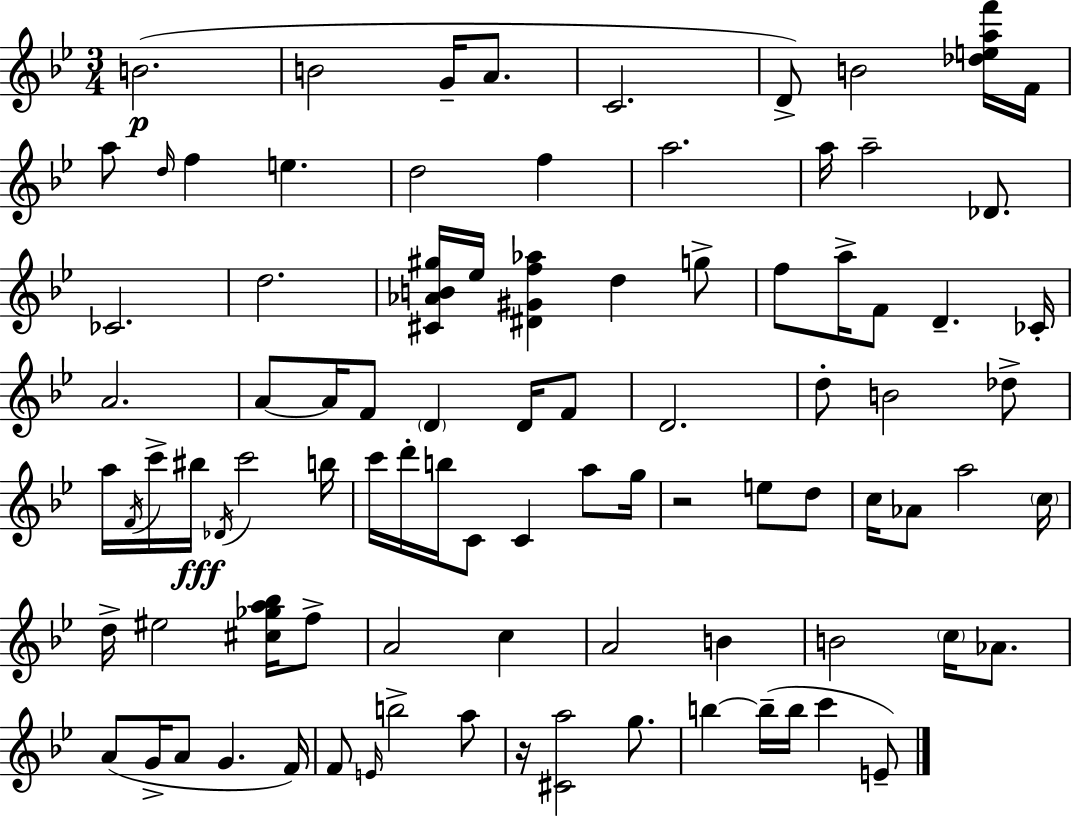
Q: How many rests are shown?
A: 2